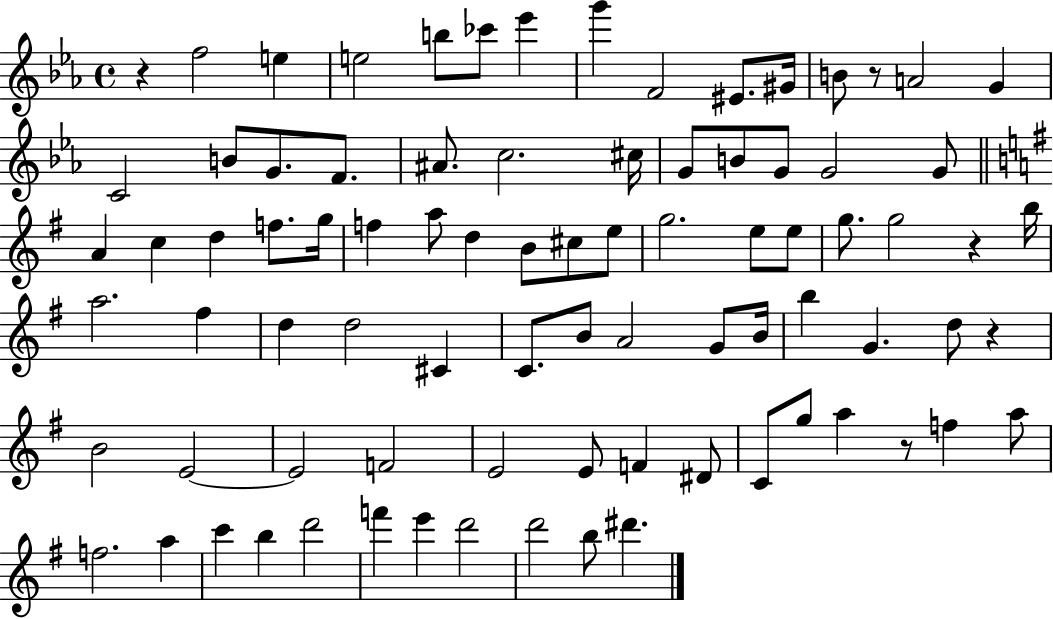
{
  \clef treble
  \time 4/4
  \defaultTimeSignature
  \key ees \major
  r4 f''2 e''4 | e''2 b''8 ces'''8 ees'''4 | g'''4 f'2 eis'8. gis'16 | b'8 r8 a'2 g'4 | \break c'2 b'8 g'8. f'8. | ais'8. c''2. cis''16 | g'8 b'8 g'8 g'2 g'8 | \bar "||" \break \key e \minor a'4 c''4 d''4 f''8. g''16 | f''4 a''8 d''4 b'8 cis''8 e''8 | g''2. e''8 e''8 | g''8. g''2 r4 b''16 | \break a''2. fis''4 | d''4 d''2 cis'4 | c'8. b'8 a'2 g'8 b'16 | b''4 g'4. d''8 r4 | \break b'2 e'2~ | e'2 f'2 | e'2 e'8 f'4 dis'8 | c'8 g''8 a''4 r8 f''4 a''8 | \break f''2. a''4 | c'''4 b''4 d'''2 | f'''4 e'''4 d'''2 | d'''2 b''8 dis'''4. | \break \bar "|."
}